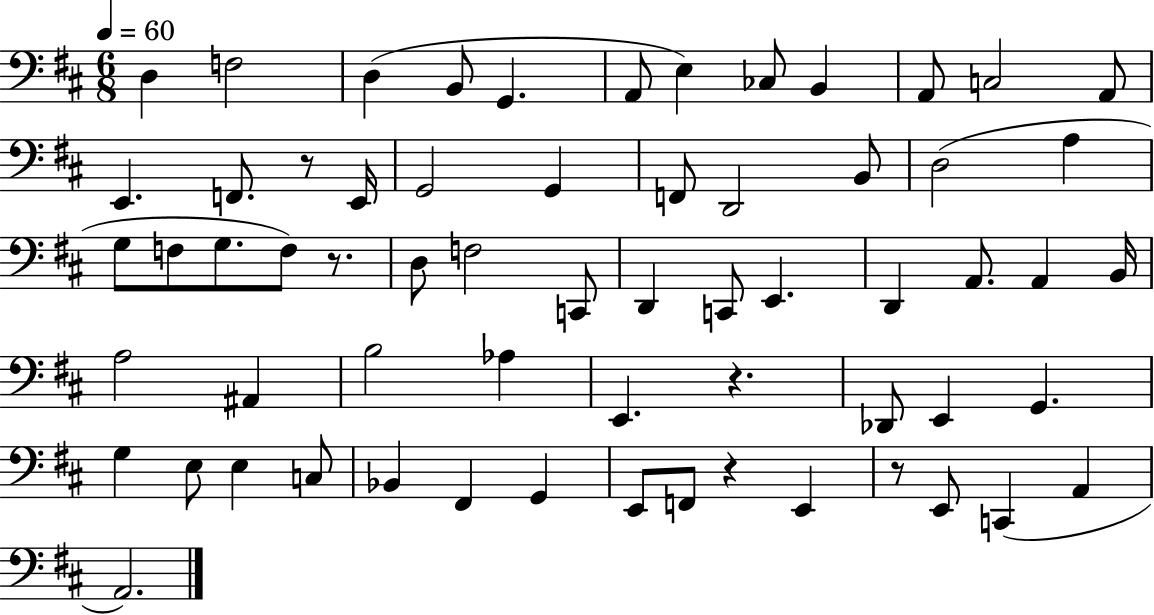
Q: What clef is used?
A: bass